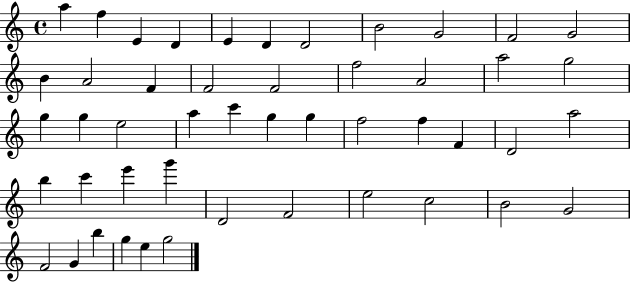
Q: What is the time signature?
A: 4/4